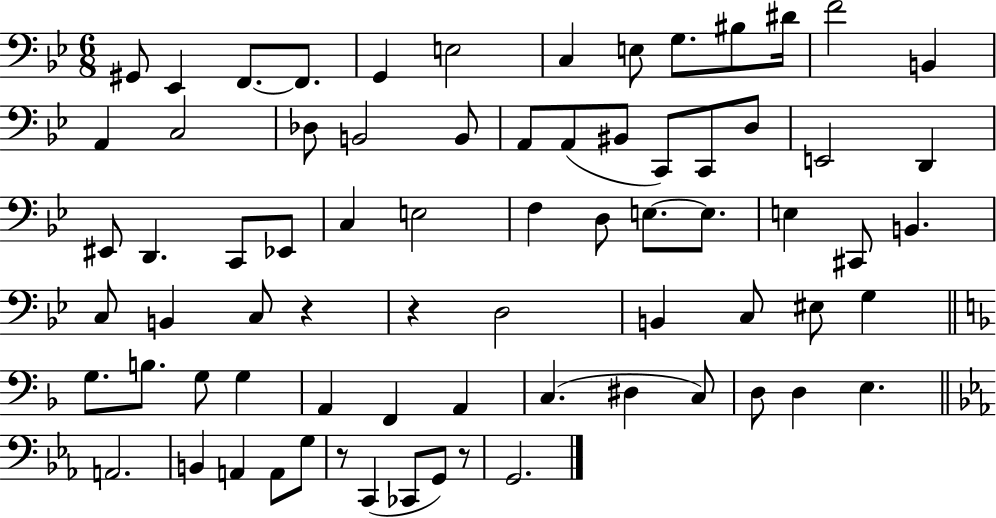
G#2/e Eb2/q F2/e. F2/e. G2/q E3/h C3/q E3/e G3/e. B#3/e D#4/s F4/h B2/q A2/q C3/h Db3/e B2/h B2/e A2/e A2/e B#2/e C2/e C2/e D3/e E2/h D2/q E#2/e D2/q. C2/e Eb2/e C3/q E3/h F3/q D3/e E3/e. E3/e. E3/q C#2/e B2/q. C3/e B2/q C3/e R/q R/q D3/h B2/q C3/e E#3/e G3/q G3/e. B3/e. G3/e G3/q A2/q F2/q A2/q C3/q. D#3/q C3/e D3/e D3/q E3/q. A2/h. B2/q A2/q A2/e G3/e R/e C2/q Cb2/e G2/e R/e G2/h.